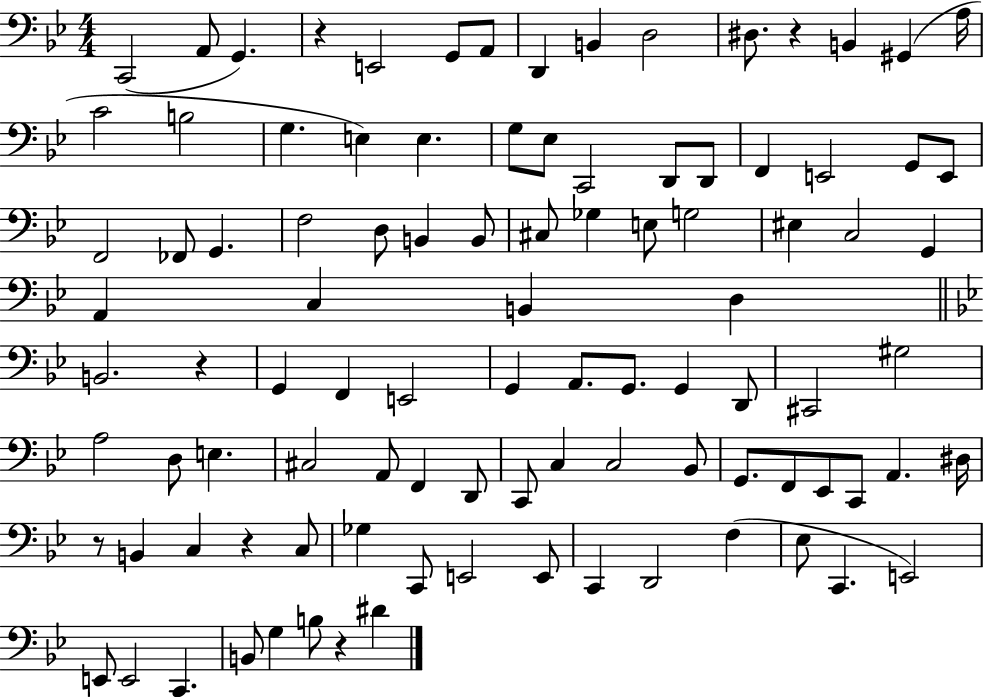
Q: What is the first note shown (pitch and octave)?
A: C2